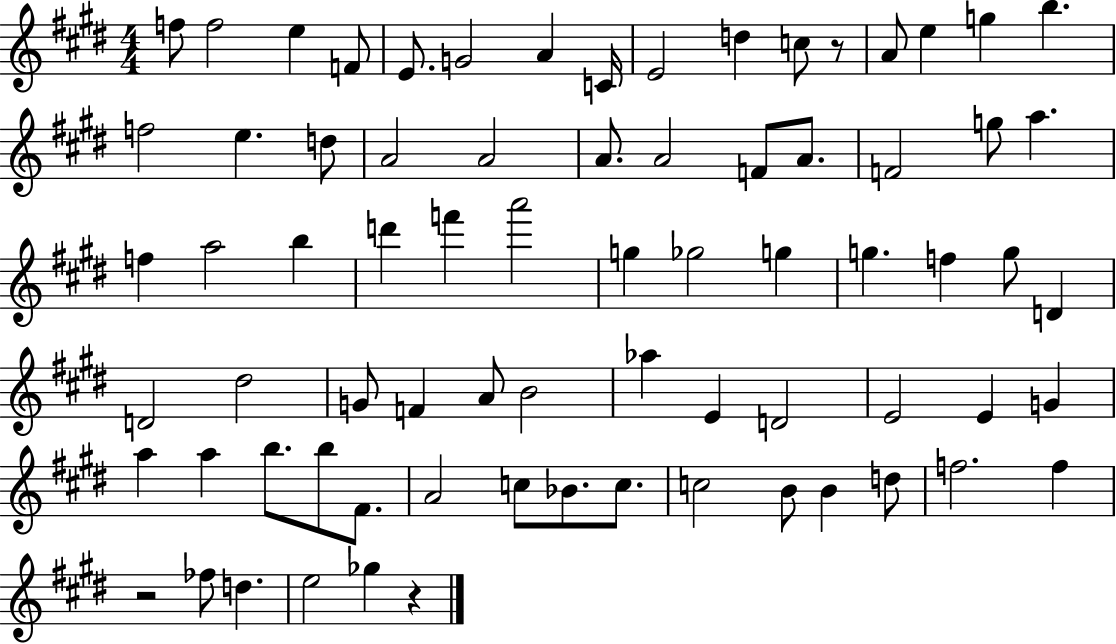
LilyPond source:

{
  \clef treble
  \numericTimeSignature
  \time 4/4
  \key e \major
  f''8 f''2 e''4 f'8 | e'8. g'2 a'4 c'16 | e'2 d''4 c''8 r8 | a'8 e''4 g''4 b''4. | \break f''2 e''4. d''8 | a'2 a'2 | a'8. a'2 f'8 a'8. | f'2 g''8 a''4. | \break f''4 a''2 b''4 | d'''4 f'''4 a'''2 | g''4 ges''2 g''4 | g''4. f''4 g''8 d'4 | \break d'2 dis''2 | g'8 f'4 a'8 b'2 | aes''4 e'4 d'2 | e'2 e'4 g'4 | \break a''4 a''4 b''8. b''8 fis'8. | a'2 c''8 bes'8. c''8. | c''2 b'8 b'4 d''8 | f''2. f''4 | \break r2 fes''8 d''4. | e''2 ges''4 r4 | \bar "|."
}